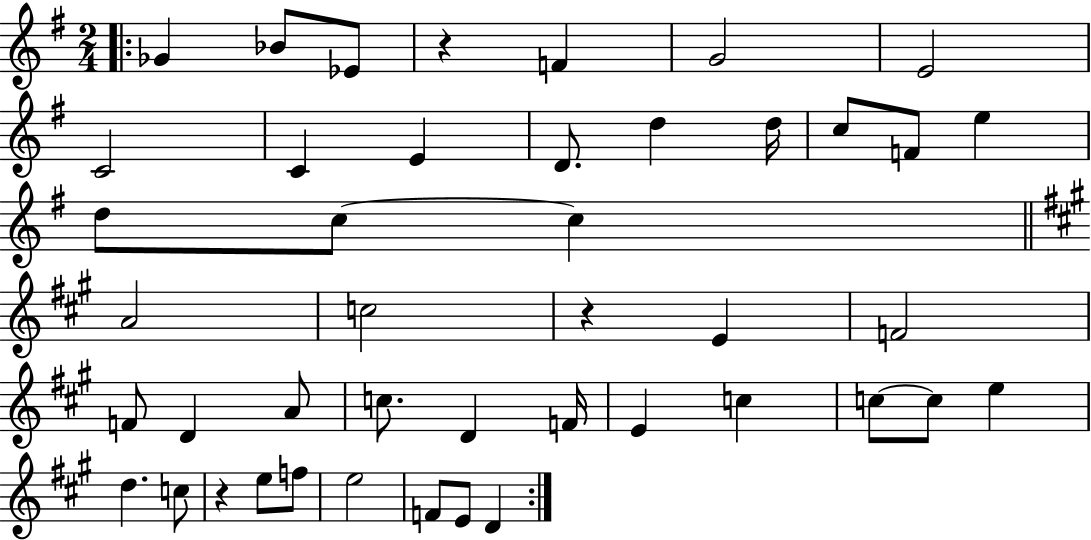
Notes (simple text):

Gb4/q Bb4/e Eb4/e R/q F4/q G4/h E4/h C4/h C4/q E4/q D4/e. D5/q D5/s C5/e F4/e E5/q D5/e C5/e C5/q A4/h C5/h R/q E4/q F4/h F4/e D4/q A4/e C5/e. D4/q F4/s E4/q C5/q C5/e C5/e E5/q D5/q. C5/e R/q E5/e F5/e E5/h F4/e E4/e D4/q